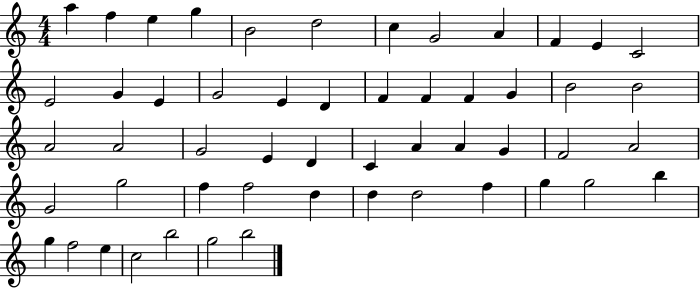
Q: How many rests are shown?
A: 0